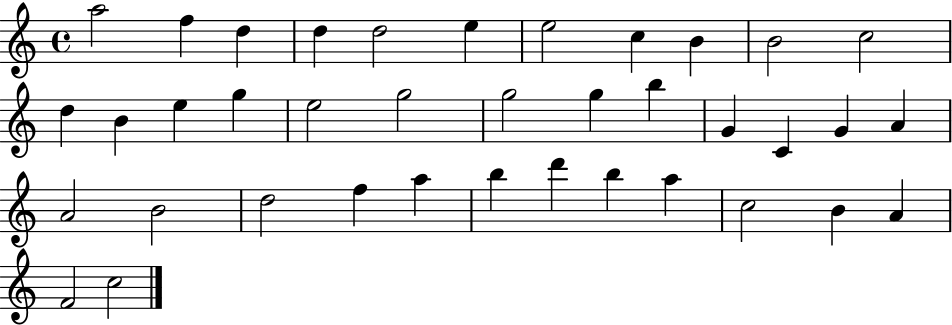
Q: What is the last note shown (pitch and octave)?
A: C5